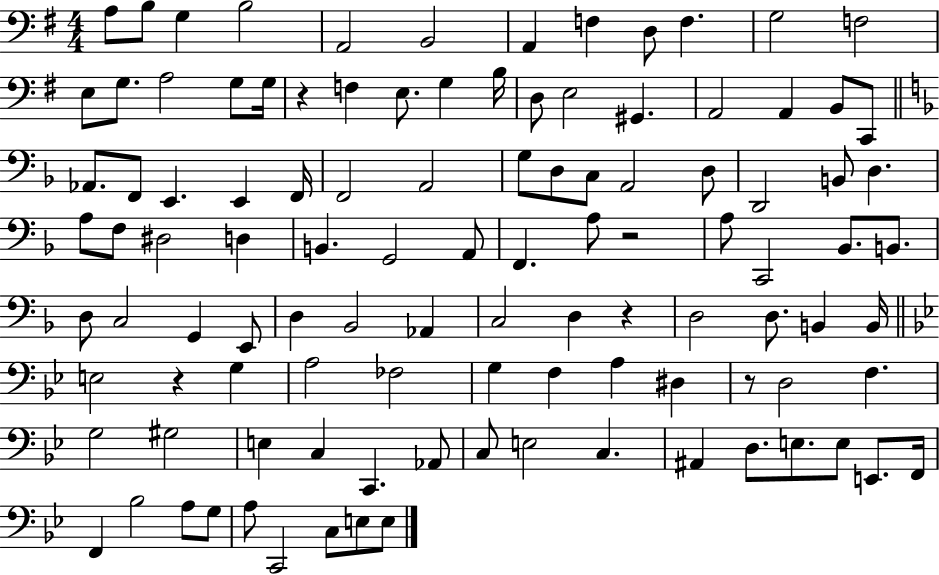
{
  \clef bass
  \numericTimeSignature
  \time 4/4
  \key g \major
  a8 b8 g4 b2 | a,2 b,2 | a,4 f4 d8 f4. | g2 f2 | \break e8 g8. a2 g8 g16 | r4 f4 e8. g4 b16 | d8 e2 gis,4. | a,2 a,4 b,8 c,8 | \break \bar "||" \break \key d \minor aes,8. f,8 e,4. e,4 f,16 | f,2 a,2 | g8 d8 c8 a,2 d8 | d,2 b,8 d4. | \break a8 f8 dis2 d4 | b,4. g,2 a,8 | f,4. a8 r2 | a8 c,2 bes,8. b,8. | \break d8 c2 g,4 e,8 | d4 bes,2 aes,4 | c2 d4 r4 | d2 d8. b,4 b,16 | \break \bar "||" \break \key g \minor e2 r4 g4 | a2 fes2 | g4 f4 a4 dis4 | r8 d2 f4. | \break g2 gis2 | e4 c4 c,4. aes,8 | c8 e2 c4. | ais,4 d8. e8. e8 e,8. f,16 | \break f,4 bes2 a8 g8 | a8 c,2 c8 e8 e8 | \bar "|."
}